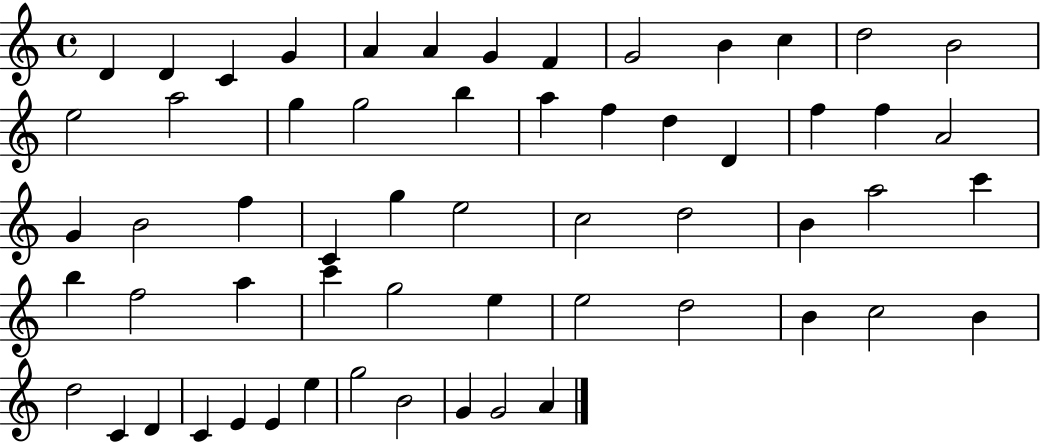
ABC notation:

X:1
T:
M:C
L:1/8
K:C
D2 D2 C2 G2 | A2 A2 G2 F2 | G4 B2 c2 | d4 B4 |
e4 a4 | g2 g4 b2 | a2 f2 d2 D2 | f2 f2 A4 |
G2 B4 f2 | C2 g2 e4 | c4 d4 | B2 a4 c'2 |
b2 f4 a2 | c'2 g4 e2 | e4 d4 | B2 c4 B2 |
d4 C2 D2 | C2 E2 E2 e2 | g4 B4 | G2 G4 A2 |]